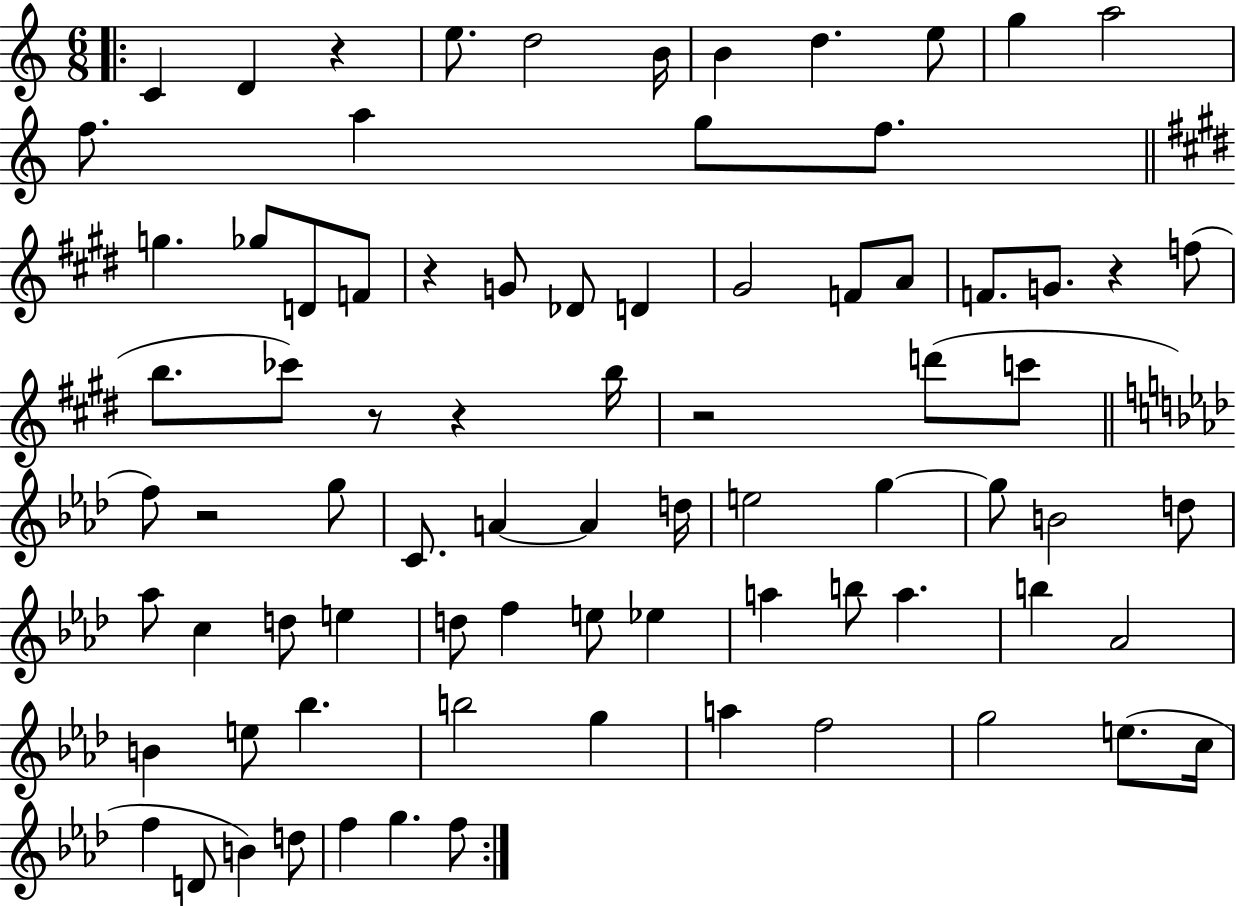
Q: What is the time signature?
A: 6/8